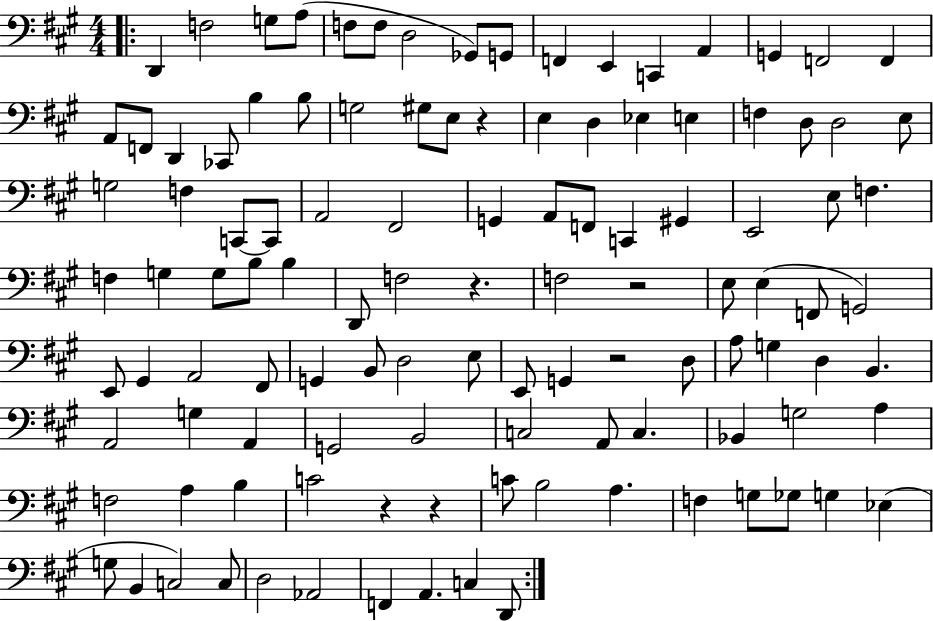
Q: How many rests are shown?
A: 6